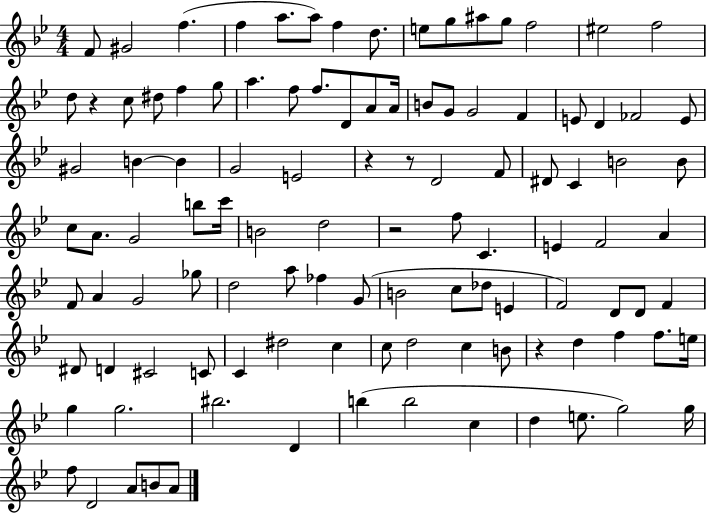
{
  \clef treble
  \numericTimeSignature
  \time 4/4
  \key bes \major
  f'8 gis'2 f''4.( | f''4 a''8. a''8) f''4 d''8. | e''8 g''8 ais''8 g''8 f''2 | eis''2 f''2 | \break d''8 r4 c''8 dis''8 f''4 g''8 | a''4. f''8 f''8. d'8 a'8 a'16 | b'8 g'8 g'2 f'4 | e'8 d'4 fes'2 e'8 | \break gis'2 b'4~ b'4 | g'2 e'2 | r4 r8 d'2 f'8 | dis'8 c'4 b'2 b'8 | \break c''8 a'8. g'2 b''8 c'''16 | b'2 d''2 | r2 f''8 c'4. | e'4 f'2 a'4 | \break f'8 a'4 g'2 ges''8 | d''2 a''8 fes''4 g'8( | b'2 c''8 des''8 e'4 | f'2) d'8 d'8 f'4 | \break dis'8 d'4 cis'2 c'8 | c'4 dis''2 c''4 | c''8 d''2 c''4 b'8 | r4 d''4 f''4 f''8. e''16 | \break g''4 g''2. | bis''2. d'4 | b''4( b''2 c''4 | d''4 e''8. g''2) g''16 | \break f''8 d'2 a'8 b'8 a'8 | \bar "|."
}